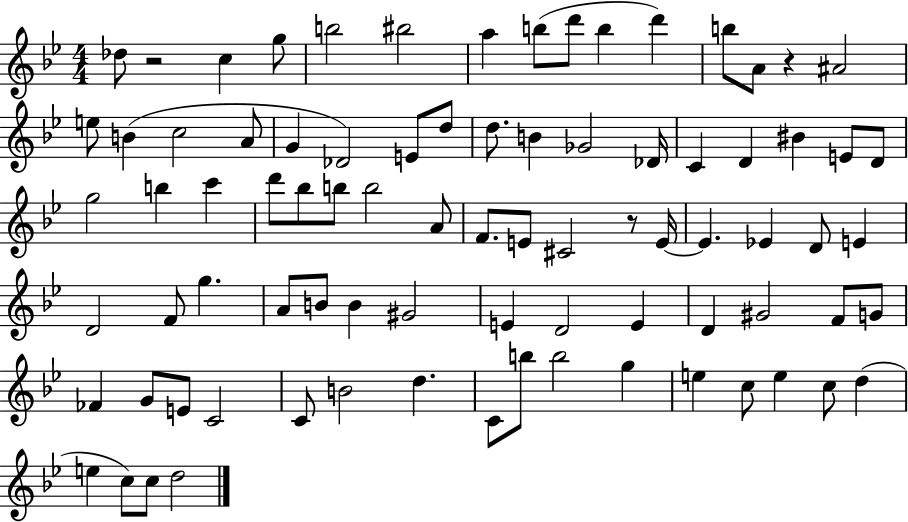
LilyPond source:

{
  \clef treble
  \numericTimeSignature
  \time 4/4
  \key bes \major
  des''8 r2 c''4 g''8 | b''2 bis''2 | a''4 b''8( d'''8 b''4 d'''4) | b''8 a'8 r4 ais'2 | \break e''8 b'4( c''2 a'8 | g'4 des'2) e'8 d''8 | d''8. b'4 ges'2 des'16 | c'4 d'4 bis'4 e'8 d'8 | \break g''2 b''4 c'''4 | d'''8 bes''8 b''8 b''2 a'8 | f'8. e'8 cis'2 r8 e'16~ | e'4. ees'4 d'8 e'4 | \break d'2 f'8 g''4. | a'8 b'8 b'4 gis'2 | e'4 d'2 e'4 | d'4 gis'2 f'8 g'8 | \break fes'4 g'8 e'8 c'2 | c'8 b'2 d''4. | c'8 b''8 b''2 g''4 | e''4 c''8 e''4 c''8 d''4( | \break e''4 c''8) c''8 d''2 | \bar "|."
}